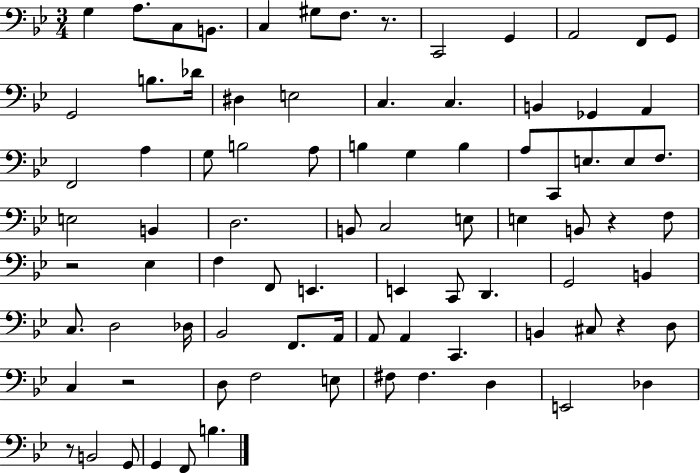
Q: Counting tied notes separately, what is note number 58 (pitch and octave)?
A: F2